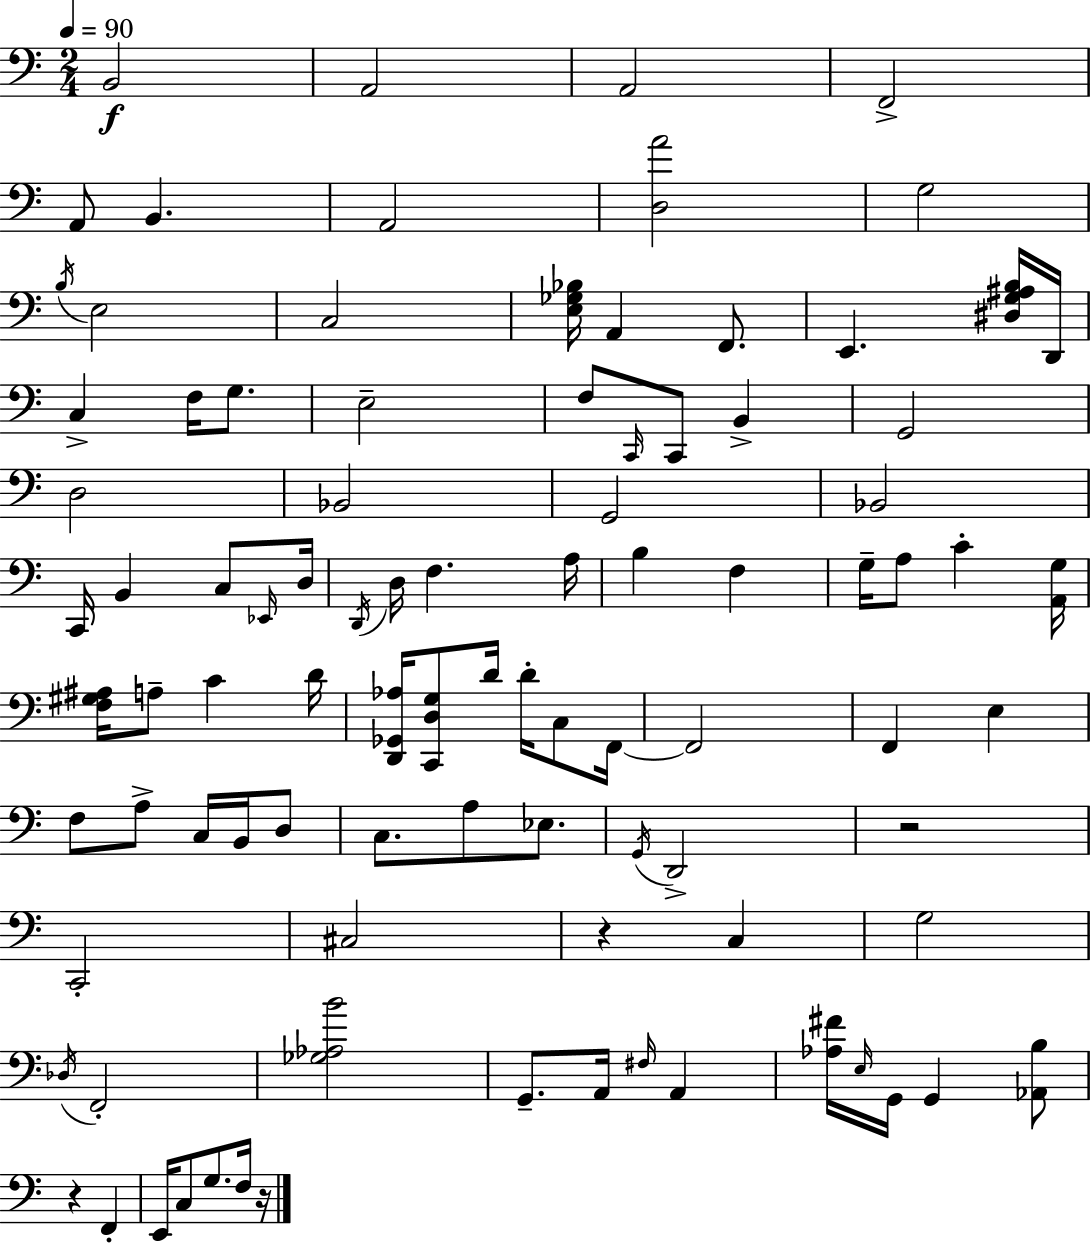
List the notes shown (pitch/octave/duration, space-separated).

B2/h A2/h A2/h F2/h A2/e B2/q. A2/h [D3,A4]/h G3/h {B3/s} E3/h C3/h [E3,Gb3,Bb3]/s A2/q F2/e. E2/q. [D#3,G3,A#3,B3]/s D2/s C3/q F3/s G3/e. E3/h F3/e {C2/s} C2/e B2/q G2/h D3/h Bb2/h G2/h Bb2/h C2/s B2/q C3/e {Eb2/s} D3/s {D2/s} D3/s F3/q. A3/s B3/q F3/q G3/s A3/e C4/q [A2,G3]/s [F3,G#3,A#3]/s A3/e C4/q D4/s [D2,Gb2,Ab3]/s [C2,D3,G3]/e D4/s D4/s C3/e F2/s F2/h F2/q E3/q F3/e A3/e C3/s B2/s D3/e C3/e. A3/e Eb3/e. {G2/s} D2/h R/h C2/h C#3/h R/q C3/q G3/h {Db3/s} F2/h [Gb3,Ab3,B4]/h G2/e. A2/s {F#3/s} A2/q [Ab3,F#4]/s {E3/s} G2/s G2/q [Ab2,B3]/e R/q F2/q E2/s C3/e G3/e. F3/s R/s